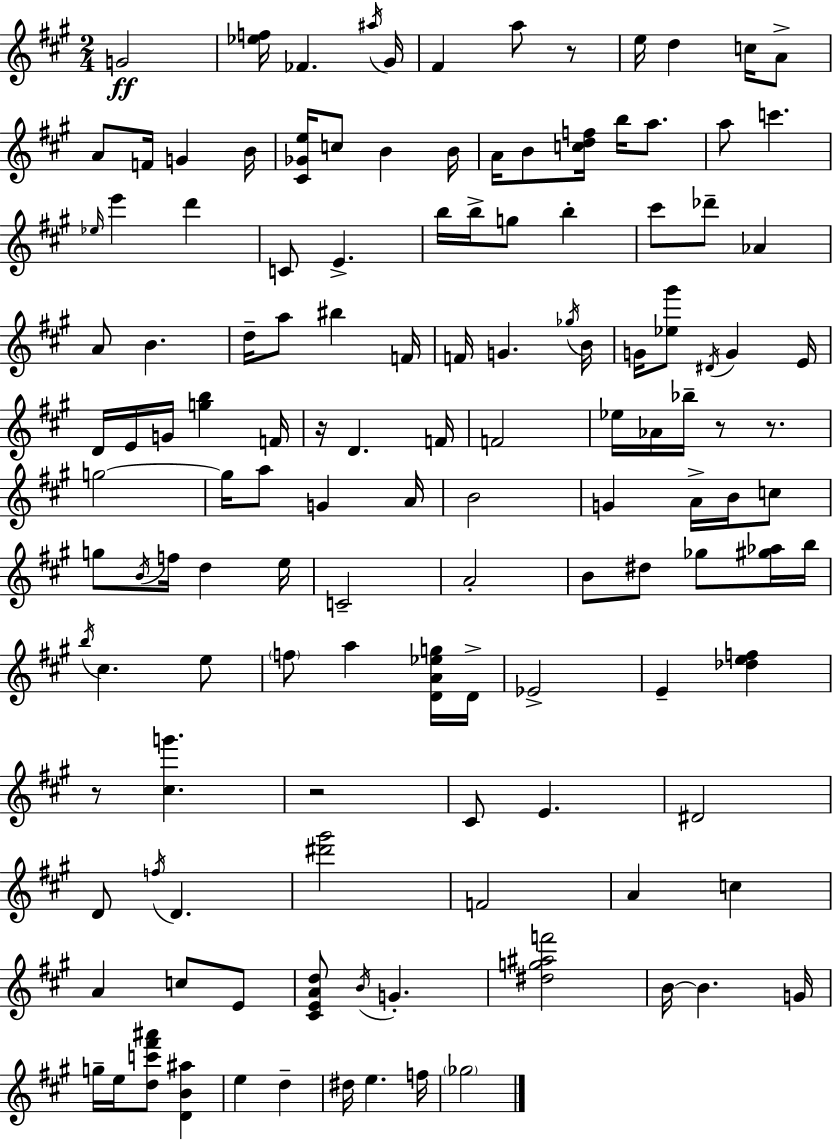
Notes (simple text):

G4/h [Eb5,F5]/s Fb4/q. {A#5/s} G#4/s F#4/q A5/e R/e E5/s D5/q C5/s A4/e A4/e F4/s G4/q B4/s [C#4,Gb4,E5]/s C5/e B4/q B4/s A4/s B4/e [C5,D5,F5]/s B5/s A5/e. A5/e C6/q. {Eb5/s} E6/q D6/q C4/e E4/q. B5/s B5/s G5/e B5/q C#6/e Db6/e Ab4/q A4/e B4/q. D5/s A5/e B#5/q F4/s F4/s G4/q. {Gb5/s} B4/s G4/s [Eb5,G#6]/e {D#4/s} G4/q E4/s D4/s E4/s G4/s [G5,B5]/q F4/s R/s D4/q. F4/s F4/h Eb5/s Ab4/s Bb5/s R/e R/e. G5/h G5/s A5/e G4/q A4/s B4/h G4/q A4/s B4/s C5/e G5/e {B4/s} F5/s D5/q E5/s C4/h A4/h B4/e D#5/e Gb5/e [G#5,Ab5]/s B5/s {B5/s} C#5/q. E5/e F5/e A5/q [D4,A4,Eb5,G5]/s D4/s Eb4/h E4/q [Db5,E5,F5]/q R/e [C#5,G6]/q. R/h C#4/e E4/q. D#4/h D4/e {F5/s} D4/q. [D#6,G#6]/h F4/h A4/q C5/q A4/q C5/e E4/e [C#4,E4,A4,D5]/e {B4/s} G4/q. [D#5,G5,A#5,F6]/h B4/s B4/q. G4/s G5/s E5/s [D5,C6,F#6,A#6]/e [D4,B4,A#5]/q E5/q D5/q D#5/s E5/q. F5/s Gb5/h